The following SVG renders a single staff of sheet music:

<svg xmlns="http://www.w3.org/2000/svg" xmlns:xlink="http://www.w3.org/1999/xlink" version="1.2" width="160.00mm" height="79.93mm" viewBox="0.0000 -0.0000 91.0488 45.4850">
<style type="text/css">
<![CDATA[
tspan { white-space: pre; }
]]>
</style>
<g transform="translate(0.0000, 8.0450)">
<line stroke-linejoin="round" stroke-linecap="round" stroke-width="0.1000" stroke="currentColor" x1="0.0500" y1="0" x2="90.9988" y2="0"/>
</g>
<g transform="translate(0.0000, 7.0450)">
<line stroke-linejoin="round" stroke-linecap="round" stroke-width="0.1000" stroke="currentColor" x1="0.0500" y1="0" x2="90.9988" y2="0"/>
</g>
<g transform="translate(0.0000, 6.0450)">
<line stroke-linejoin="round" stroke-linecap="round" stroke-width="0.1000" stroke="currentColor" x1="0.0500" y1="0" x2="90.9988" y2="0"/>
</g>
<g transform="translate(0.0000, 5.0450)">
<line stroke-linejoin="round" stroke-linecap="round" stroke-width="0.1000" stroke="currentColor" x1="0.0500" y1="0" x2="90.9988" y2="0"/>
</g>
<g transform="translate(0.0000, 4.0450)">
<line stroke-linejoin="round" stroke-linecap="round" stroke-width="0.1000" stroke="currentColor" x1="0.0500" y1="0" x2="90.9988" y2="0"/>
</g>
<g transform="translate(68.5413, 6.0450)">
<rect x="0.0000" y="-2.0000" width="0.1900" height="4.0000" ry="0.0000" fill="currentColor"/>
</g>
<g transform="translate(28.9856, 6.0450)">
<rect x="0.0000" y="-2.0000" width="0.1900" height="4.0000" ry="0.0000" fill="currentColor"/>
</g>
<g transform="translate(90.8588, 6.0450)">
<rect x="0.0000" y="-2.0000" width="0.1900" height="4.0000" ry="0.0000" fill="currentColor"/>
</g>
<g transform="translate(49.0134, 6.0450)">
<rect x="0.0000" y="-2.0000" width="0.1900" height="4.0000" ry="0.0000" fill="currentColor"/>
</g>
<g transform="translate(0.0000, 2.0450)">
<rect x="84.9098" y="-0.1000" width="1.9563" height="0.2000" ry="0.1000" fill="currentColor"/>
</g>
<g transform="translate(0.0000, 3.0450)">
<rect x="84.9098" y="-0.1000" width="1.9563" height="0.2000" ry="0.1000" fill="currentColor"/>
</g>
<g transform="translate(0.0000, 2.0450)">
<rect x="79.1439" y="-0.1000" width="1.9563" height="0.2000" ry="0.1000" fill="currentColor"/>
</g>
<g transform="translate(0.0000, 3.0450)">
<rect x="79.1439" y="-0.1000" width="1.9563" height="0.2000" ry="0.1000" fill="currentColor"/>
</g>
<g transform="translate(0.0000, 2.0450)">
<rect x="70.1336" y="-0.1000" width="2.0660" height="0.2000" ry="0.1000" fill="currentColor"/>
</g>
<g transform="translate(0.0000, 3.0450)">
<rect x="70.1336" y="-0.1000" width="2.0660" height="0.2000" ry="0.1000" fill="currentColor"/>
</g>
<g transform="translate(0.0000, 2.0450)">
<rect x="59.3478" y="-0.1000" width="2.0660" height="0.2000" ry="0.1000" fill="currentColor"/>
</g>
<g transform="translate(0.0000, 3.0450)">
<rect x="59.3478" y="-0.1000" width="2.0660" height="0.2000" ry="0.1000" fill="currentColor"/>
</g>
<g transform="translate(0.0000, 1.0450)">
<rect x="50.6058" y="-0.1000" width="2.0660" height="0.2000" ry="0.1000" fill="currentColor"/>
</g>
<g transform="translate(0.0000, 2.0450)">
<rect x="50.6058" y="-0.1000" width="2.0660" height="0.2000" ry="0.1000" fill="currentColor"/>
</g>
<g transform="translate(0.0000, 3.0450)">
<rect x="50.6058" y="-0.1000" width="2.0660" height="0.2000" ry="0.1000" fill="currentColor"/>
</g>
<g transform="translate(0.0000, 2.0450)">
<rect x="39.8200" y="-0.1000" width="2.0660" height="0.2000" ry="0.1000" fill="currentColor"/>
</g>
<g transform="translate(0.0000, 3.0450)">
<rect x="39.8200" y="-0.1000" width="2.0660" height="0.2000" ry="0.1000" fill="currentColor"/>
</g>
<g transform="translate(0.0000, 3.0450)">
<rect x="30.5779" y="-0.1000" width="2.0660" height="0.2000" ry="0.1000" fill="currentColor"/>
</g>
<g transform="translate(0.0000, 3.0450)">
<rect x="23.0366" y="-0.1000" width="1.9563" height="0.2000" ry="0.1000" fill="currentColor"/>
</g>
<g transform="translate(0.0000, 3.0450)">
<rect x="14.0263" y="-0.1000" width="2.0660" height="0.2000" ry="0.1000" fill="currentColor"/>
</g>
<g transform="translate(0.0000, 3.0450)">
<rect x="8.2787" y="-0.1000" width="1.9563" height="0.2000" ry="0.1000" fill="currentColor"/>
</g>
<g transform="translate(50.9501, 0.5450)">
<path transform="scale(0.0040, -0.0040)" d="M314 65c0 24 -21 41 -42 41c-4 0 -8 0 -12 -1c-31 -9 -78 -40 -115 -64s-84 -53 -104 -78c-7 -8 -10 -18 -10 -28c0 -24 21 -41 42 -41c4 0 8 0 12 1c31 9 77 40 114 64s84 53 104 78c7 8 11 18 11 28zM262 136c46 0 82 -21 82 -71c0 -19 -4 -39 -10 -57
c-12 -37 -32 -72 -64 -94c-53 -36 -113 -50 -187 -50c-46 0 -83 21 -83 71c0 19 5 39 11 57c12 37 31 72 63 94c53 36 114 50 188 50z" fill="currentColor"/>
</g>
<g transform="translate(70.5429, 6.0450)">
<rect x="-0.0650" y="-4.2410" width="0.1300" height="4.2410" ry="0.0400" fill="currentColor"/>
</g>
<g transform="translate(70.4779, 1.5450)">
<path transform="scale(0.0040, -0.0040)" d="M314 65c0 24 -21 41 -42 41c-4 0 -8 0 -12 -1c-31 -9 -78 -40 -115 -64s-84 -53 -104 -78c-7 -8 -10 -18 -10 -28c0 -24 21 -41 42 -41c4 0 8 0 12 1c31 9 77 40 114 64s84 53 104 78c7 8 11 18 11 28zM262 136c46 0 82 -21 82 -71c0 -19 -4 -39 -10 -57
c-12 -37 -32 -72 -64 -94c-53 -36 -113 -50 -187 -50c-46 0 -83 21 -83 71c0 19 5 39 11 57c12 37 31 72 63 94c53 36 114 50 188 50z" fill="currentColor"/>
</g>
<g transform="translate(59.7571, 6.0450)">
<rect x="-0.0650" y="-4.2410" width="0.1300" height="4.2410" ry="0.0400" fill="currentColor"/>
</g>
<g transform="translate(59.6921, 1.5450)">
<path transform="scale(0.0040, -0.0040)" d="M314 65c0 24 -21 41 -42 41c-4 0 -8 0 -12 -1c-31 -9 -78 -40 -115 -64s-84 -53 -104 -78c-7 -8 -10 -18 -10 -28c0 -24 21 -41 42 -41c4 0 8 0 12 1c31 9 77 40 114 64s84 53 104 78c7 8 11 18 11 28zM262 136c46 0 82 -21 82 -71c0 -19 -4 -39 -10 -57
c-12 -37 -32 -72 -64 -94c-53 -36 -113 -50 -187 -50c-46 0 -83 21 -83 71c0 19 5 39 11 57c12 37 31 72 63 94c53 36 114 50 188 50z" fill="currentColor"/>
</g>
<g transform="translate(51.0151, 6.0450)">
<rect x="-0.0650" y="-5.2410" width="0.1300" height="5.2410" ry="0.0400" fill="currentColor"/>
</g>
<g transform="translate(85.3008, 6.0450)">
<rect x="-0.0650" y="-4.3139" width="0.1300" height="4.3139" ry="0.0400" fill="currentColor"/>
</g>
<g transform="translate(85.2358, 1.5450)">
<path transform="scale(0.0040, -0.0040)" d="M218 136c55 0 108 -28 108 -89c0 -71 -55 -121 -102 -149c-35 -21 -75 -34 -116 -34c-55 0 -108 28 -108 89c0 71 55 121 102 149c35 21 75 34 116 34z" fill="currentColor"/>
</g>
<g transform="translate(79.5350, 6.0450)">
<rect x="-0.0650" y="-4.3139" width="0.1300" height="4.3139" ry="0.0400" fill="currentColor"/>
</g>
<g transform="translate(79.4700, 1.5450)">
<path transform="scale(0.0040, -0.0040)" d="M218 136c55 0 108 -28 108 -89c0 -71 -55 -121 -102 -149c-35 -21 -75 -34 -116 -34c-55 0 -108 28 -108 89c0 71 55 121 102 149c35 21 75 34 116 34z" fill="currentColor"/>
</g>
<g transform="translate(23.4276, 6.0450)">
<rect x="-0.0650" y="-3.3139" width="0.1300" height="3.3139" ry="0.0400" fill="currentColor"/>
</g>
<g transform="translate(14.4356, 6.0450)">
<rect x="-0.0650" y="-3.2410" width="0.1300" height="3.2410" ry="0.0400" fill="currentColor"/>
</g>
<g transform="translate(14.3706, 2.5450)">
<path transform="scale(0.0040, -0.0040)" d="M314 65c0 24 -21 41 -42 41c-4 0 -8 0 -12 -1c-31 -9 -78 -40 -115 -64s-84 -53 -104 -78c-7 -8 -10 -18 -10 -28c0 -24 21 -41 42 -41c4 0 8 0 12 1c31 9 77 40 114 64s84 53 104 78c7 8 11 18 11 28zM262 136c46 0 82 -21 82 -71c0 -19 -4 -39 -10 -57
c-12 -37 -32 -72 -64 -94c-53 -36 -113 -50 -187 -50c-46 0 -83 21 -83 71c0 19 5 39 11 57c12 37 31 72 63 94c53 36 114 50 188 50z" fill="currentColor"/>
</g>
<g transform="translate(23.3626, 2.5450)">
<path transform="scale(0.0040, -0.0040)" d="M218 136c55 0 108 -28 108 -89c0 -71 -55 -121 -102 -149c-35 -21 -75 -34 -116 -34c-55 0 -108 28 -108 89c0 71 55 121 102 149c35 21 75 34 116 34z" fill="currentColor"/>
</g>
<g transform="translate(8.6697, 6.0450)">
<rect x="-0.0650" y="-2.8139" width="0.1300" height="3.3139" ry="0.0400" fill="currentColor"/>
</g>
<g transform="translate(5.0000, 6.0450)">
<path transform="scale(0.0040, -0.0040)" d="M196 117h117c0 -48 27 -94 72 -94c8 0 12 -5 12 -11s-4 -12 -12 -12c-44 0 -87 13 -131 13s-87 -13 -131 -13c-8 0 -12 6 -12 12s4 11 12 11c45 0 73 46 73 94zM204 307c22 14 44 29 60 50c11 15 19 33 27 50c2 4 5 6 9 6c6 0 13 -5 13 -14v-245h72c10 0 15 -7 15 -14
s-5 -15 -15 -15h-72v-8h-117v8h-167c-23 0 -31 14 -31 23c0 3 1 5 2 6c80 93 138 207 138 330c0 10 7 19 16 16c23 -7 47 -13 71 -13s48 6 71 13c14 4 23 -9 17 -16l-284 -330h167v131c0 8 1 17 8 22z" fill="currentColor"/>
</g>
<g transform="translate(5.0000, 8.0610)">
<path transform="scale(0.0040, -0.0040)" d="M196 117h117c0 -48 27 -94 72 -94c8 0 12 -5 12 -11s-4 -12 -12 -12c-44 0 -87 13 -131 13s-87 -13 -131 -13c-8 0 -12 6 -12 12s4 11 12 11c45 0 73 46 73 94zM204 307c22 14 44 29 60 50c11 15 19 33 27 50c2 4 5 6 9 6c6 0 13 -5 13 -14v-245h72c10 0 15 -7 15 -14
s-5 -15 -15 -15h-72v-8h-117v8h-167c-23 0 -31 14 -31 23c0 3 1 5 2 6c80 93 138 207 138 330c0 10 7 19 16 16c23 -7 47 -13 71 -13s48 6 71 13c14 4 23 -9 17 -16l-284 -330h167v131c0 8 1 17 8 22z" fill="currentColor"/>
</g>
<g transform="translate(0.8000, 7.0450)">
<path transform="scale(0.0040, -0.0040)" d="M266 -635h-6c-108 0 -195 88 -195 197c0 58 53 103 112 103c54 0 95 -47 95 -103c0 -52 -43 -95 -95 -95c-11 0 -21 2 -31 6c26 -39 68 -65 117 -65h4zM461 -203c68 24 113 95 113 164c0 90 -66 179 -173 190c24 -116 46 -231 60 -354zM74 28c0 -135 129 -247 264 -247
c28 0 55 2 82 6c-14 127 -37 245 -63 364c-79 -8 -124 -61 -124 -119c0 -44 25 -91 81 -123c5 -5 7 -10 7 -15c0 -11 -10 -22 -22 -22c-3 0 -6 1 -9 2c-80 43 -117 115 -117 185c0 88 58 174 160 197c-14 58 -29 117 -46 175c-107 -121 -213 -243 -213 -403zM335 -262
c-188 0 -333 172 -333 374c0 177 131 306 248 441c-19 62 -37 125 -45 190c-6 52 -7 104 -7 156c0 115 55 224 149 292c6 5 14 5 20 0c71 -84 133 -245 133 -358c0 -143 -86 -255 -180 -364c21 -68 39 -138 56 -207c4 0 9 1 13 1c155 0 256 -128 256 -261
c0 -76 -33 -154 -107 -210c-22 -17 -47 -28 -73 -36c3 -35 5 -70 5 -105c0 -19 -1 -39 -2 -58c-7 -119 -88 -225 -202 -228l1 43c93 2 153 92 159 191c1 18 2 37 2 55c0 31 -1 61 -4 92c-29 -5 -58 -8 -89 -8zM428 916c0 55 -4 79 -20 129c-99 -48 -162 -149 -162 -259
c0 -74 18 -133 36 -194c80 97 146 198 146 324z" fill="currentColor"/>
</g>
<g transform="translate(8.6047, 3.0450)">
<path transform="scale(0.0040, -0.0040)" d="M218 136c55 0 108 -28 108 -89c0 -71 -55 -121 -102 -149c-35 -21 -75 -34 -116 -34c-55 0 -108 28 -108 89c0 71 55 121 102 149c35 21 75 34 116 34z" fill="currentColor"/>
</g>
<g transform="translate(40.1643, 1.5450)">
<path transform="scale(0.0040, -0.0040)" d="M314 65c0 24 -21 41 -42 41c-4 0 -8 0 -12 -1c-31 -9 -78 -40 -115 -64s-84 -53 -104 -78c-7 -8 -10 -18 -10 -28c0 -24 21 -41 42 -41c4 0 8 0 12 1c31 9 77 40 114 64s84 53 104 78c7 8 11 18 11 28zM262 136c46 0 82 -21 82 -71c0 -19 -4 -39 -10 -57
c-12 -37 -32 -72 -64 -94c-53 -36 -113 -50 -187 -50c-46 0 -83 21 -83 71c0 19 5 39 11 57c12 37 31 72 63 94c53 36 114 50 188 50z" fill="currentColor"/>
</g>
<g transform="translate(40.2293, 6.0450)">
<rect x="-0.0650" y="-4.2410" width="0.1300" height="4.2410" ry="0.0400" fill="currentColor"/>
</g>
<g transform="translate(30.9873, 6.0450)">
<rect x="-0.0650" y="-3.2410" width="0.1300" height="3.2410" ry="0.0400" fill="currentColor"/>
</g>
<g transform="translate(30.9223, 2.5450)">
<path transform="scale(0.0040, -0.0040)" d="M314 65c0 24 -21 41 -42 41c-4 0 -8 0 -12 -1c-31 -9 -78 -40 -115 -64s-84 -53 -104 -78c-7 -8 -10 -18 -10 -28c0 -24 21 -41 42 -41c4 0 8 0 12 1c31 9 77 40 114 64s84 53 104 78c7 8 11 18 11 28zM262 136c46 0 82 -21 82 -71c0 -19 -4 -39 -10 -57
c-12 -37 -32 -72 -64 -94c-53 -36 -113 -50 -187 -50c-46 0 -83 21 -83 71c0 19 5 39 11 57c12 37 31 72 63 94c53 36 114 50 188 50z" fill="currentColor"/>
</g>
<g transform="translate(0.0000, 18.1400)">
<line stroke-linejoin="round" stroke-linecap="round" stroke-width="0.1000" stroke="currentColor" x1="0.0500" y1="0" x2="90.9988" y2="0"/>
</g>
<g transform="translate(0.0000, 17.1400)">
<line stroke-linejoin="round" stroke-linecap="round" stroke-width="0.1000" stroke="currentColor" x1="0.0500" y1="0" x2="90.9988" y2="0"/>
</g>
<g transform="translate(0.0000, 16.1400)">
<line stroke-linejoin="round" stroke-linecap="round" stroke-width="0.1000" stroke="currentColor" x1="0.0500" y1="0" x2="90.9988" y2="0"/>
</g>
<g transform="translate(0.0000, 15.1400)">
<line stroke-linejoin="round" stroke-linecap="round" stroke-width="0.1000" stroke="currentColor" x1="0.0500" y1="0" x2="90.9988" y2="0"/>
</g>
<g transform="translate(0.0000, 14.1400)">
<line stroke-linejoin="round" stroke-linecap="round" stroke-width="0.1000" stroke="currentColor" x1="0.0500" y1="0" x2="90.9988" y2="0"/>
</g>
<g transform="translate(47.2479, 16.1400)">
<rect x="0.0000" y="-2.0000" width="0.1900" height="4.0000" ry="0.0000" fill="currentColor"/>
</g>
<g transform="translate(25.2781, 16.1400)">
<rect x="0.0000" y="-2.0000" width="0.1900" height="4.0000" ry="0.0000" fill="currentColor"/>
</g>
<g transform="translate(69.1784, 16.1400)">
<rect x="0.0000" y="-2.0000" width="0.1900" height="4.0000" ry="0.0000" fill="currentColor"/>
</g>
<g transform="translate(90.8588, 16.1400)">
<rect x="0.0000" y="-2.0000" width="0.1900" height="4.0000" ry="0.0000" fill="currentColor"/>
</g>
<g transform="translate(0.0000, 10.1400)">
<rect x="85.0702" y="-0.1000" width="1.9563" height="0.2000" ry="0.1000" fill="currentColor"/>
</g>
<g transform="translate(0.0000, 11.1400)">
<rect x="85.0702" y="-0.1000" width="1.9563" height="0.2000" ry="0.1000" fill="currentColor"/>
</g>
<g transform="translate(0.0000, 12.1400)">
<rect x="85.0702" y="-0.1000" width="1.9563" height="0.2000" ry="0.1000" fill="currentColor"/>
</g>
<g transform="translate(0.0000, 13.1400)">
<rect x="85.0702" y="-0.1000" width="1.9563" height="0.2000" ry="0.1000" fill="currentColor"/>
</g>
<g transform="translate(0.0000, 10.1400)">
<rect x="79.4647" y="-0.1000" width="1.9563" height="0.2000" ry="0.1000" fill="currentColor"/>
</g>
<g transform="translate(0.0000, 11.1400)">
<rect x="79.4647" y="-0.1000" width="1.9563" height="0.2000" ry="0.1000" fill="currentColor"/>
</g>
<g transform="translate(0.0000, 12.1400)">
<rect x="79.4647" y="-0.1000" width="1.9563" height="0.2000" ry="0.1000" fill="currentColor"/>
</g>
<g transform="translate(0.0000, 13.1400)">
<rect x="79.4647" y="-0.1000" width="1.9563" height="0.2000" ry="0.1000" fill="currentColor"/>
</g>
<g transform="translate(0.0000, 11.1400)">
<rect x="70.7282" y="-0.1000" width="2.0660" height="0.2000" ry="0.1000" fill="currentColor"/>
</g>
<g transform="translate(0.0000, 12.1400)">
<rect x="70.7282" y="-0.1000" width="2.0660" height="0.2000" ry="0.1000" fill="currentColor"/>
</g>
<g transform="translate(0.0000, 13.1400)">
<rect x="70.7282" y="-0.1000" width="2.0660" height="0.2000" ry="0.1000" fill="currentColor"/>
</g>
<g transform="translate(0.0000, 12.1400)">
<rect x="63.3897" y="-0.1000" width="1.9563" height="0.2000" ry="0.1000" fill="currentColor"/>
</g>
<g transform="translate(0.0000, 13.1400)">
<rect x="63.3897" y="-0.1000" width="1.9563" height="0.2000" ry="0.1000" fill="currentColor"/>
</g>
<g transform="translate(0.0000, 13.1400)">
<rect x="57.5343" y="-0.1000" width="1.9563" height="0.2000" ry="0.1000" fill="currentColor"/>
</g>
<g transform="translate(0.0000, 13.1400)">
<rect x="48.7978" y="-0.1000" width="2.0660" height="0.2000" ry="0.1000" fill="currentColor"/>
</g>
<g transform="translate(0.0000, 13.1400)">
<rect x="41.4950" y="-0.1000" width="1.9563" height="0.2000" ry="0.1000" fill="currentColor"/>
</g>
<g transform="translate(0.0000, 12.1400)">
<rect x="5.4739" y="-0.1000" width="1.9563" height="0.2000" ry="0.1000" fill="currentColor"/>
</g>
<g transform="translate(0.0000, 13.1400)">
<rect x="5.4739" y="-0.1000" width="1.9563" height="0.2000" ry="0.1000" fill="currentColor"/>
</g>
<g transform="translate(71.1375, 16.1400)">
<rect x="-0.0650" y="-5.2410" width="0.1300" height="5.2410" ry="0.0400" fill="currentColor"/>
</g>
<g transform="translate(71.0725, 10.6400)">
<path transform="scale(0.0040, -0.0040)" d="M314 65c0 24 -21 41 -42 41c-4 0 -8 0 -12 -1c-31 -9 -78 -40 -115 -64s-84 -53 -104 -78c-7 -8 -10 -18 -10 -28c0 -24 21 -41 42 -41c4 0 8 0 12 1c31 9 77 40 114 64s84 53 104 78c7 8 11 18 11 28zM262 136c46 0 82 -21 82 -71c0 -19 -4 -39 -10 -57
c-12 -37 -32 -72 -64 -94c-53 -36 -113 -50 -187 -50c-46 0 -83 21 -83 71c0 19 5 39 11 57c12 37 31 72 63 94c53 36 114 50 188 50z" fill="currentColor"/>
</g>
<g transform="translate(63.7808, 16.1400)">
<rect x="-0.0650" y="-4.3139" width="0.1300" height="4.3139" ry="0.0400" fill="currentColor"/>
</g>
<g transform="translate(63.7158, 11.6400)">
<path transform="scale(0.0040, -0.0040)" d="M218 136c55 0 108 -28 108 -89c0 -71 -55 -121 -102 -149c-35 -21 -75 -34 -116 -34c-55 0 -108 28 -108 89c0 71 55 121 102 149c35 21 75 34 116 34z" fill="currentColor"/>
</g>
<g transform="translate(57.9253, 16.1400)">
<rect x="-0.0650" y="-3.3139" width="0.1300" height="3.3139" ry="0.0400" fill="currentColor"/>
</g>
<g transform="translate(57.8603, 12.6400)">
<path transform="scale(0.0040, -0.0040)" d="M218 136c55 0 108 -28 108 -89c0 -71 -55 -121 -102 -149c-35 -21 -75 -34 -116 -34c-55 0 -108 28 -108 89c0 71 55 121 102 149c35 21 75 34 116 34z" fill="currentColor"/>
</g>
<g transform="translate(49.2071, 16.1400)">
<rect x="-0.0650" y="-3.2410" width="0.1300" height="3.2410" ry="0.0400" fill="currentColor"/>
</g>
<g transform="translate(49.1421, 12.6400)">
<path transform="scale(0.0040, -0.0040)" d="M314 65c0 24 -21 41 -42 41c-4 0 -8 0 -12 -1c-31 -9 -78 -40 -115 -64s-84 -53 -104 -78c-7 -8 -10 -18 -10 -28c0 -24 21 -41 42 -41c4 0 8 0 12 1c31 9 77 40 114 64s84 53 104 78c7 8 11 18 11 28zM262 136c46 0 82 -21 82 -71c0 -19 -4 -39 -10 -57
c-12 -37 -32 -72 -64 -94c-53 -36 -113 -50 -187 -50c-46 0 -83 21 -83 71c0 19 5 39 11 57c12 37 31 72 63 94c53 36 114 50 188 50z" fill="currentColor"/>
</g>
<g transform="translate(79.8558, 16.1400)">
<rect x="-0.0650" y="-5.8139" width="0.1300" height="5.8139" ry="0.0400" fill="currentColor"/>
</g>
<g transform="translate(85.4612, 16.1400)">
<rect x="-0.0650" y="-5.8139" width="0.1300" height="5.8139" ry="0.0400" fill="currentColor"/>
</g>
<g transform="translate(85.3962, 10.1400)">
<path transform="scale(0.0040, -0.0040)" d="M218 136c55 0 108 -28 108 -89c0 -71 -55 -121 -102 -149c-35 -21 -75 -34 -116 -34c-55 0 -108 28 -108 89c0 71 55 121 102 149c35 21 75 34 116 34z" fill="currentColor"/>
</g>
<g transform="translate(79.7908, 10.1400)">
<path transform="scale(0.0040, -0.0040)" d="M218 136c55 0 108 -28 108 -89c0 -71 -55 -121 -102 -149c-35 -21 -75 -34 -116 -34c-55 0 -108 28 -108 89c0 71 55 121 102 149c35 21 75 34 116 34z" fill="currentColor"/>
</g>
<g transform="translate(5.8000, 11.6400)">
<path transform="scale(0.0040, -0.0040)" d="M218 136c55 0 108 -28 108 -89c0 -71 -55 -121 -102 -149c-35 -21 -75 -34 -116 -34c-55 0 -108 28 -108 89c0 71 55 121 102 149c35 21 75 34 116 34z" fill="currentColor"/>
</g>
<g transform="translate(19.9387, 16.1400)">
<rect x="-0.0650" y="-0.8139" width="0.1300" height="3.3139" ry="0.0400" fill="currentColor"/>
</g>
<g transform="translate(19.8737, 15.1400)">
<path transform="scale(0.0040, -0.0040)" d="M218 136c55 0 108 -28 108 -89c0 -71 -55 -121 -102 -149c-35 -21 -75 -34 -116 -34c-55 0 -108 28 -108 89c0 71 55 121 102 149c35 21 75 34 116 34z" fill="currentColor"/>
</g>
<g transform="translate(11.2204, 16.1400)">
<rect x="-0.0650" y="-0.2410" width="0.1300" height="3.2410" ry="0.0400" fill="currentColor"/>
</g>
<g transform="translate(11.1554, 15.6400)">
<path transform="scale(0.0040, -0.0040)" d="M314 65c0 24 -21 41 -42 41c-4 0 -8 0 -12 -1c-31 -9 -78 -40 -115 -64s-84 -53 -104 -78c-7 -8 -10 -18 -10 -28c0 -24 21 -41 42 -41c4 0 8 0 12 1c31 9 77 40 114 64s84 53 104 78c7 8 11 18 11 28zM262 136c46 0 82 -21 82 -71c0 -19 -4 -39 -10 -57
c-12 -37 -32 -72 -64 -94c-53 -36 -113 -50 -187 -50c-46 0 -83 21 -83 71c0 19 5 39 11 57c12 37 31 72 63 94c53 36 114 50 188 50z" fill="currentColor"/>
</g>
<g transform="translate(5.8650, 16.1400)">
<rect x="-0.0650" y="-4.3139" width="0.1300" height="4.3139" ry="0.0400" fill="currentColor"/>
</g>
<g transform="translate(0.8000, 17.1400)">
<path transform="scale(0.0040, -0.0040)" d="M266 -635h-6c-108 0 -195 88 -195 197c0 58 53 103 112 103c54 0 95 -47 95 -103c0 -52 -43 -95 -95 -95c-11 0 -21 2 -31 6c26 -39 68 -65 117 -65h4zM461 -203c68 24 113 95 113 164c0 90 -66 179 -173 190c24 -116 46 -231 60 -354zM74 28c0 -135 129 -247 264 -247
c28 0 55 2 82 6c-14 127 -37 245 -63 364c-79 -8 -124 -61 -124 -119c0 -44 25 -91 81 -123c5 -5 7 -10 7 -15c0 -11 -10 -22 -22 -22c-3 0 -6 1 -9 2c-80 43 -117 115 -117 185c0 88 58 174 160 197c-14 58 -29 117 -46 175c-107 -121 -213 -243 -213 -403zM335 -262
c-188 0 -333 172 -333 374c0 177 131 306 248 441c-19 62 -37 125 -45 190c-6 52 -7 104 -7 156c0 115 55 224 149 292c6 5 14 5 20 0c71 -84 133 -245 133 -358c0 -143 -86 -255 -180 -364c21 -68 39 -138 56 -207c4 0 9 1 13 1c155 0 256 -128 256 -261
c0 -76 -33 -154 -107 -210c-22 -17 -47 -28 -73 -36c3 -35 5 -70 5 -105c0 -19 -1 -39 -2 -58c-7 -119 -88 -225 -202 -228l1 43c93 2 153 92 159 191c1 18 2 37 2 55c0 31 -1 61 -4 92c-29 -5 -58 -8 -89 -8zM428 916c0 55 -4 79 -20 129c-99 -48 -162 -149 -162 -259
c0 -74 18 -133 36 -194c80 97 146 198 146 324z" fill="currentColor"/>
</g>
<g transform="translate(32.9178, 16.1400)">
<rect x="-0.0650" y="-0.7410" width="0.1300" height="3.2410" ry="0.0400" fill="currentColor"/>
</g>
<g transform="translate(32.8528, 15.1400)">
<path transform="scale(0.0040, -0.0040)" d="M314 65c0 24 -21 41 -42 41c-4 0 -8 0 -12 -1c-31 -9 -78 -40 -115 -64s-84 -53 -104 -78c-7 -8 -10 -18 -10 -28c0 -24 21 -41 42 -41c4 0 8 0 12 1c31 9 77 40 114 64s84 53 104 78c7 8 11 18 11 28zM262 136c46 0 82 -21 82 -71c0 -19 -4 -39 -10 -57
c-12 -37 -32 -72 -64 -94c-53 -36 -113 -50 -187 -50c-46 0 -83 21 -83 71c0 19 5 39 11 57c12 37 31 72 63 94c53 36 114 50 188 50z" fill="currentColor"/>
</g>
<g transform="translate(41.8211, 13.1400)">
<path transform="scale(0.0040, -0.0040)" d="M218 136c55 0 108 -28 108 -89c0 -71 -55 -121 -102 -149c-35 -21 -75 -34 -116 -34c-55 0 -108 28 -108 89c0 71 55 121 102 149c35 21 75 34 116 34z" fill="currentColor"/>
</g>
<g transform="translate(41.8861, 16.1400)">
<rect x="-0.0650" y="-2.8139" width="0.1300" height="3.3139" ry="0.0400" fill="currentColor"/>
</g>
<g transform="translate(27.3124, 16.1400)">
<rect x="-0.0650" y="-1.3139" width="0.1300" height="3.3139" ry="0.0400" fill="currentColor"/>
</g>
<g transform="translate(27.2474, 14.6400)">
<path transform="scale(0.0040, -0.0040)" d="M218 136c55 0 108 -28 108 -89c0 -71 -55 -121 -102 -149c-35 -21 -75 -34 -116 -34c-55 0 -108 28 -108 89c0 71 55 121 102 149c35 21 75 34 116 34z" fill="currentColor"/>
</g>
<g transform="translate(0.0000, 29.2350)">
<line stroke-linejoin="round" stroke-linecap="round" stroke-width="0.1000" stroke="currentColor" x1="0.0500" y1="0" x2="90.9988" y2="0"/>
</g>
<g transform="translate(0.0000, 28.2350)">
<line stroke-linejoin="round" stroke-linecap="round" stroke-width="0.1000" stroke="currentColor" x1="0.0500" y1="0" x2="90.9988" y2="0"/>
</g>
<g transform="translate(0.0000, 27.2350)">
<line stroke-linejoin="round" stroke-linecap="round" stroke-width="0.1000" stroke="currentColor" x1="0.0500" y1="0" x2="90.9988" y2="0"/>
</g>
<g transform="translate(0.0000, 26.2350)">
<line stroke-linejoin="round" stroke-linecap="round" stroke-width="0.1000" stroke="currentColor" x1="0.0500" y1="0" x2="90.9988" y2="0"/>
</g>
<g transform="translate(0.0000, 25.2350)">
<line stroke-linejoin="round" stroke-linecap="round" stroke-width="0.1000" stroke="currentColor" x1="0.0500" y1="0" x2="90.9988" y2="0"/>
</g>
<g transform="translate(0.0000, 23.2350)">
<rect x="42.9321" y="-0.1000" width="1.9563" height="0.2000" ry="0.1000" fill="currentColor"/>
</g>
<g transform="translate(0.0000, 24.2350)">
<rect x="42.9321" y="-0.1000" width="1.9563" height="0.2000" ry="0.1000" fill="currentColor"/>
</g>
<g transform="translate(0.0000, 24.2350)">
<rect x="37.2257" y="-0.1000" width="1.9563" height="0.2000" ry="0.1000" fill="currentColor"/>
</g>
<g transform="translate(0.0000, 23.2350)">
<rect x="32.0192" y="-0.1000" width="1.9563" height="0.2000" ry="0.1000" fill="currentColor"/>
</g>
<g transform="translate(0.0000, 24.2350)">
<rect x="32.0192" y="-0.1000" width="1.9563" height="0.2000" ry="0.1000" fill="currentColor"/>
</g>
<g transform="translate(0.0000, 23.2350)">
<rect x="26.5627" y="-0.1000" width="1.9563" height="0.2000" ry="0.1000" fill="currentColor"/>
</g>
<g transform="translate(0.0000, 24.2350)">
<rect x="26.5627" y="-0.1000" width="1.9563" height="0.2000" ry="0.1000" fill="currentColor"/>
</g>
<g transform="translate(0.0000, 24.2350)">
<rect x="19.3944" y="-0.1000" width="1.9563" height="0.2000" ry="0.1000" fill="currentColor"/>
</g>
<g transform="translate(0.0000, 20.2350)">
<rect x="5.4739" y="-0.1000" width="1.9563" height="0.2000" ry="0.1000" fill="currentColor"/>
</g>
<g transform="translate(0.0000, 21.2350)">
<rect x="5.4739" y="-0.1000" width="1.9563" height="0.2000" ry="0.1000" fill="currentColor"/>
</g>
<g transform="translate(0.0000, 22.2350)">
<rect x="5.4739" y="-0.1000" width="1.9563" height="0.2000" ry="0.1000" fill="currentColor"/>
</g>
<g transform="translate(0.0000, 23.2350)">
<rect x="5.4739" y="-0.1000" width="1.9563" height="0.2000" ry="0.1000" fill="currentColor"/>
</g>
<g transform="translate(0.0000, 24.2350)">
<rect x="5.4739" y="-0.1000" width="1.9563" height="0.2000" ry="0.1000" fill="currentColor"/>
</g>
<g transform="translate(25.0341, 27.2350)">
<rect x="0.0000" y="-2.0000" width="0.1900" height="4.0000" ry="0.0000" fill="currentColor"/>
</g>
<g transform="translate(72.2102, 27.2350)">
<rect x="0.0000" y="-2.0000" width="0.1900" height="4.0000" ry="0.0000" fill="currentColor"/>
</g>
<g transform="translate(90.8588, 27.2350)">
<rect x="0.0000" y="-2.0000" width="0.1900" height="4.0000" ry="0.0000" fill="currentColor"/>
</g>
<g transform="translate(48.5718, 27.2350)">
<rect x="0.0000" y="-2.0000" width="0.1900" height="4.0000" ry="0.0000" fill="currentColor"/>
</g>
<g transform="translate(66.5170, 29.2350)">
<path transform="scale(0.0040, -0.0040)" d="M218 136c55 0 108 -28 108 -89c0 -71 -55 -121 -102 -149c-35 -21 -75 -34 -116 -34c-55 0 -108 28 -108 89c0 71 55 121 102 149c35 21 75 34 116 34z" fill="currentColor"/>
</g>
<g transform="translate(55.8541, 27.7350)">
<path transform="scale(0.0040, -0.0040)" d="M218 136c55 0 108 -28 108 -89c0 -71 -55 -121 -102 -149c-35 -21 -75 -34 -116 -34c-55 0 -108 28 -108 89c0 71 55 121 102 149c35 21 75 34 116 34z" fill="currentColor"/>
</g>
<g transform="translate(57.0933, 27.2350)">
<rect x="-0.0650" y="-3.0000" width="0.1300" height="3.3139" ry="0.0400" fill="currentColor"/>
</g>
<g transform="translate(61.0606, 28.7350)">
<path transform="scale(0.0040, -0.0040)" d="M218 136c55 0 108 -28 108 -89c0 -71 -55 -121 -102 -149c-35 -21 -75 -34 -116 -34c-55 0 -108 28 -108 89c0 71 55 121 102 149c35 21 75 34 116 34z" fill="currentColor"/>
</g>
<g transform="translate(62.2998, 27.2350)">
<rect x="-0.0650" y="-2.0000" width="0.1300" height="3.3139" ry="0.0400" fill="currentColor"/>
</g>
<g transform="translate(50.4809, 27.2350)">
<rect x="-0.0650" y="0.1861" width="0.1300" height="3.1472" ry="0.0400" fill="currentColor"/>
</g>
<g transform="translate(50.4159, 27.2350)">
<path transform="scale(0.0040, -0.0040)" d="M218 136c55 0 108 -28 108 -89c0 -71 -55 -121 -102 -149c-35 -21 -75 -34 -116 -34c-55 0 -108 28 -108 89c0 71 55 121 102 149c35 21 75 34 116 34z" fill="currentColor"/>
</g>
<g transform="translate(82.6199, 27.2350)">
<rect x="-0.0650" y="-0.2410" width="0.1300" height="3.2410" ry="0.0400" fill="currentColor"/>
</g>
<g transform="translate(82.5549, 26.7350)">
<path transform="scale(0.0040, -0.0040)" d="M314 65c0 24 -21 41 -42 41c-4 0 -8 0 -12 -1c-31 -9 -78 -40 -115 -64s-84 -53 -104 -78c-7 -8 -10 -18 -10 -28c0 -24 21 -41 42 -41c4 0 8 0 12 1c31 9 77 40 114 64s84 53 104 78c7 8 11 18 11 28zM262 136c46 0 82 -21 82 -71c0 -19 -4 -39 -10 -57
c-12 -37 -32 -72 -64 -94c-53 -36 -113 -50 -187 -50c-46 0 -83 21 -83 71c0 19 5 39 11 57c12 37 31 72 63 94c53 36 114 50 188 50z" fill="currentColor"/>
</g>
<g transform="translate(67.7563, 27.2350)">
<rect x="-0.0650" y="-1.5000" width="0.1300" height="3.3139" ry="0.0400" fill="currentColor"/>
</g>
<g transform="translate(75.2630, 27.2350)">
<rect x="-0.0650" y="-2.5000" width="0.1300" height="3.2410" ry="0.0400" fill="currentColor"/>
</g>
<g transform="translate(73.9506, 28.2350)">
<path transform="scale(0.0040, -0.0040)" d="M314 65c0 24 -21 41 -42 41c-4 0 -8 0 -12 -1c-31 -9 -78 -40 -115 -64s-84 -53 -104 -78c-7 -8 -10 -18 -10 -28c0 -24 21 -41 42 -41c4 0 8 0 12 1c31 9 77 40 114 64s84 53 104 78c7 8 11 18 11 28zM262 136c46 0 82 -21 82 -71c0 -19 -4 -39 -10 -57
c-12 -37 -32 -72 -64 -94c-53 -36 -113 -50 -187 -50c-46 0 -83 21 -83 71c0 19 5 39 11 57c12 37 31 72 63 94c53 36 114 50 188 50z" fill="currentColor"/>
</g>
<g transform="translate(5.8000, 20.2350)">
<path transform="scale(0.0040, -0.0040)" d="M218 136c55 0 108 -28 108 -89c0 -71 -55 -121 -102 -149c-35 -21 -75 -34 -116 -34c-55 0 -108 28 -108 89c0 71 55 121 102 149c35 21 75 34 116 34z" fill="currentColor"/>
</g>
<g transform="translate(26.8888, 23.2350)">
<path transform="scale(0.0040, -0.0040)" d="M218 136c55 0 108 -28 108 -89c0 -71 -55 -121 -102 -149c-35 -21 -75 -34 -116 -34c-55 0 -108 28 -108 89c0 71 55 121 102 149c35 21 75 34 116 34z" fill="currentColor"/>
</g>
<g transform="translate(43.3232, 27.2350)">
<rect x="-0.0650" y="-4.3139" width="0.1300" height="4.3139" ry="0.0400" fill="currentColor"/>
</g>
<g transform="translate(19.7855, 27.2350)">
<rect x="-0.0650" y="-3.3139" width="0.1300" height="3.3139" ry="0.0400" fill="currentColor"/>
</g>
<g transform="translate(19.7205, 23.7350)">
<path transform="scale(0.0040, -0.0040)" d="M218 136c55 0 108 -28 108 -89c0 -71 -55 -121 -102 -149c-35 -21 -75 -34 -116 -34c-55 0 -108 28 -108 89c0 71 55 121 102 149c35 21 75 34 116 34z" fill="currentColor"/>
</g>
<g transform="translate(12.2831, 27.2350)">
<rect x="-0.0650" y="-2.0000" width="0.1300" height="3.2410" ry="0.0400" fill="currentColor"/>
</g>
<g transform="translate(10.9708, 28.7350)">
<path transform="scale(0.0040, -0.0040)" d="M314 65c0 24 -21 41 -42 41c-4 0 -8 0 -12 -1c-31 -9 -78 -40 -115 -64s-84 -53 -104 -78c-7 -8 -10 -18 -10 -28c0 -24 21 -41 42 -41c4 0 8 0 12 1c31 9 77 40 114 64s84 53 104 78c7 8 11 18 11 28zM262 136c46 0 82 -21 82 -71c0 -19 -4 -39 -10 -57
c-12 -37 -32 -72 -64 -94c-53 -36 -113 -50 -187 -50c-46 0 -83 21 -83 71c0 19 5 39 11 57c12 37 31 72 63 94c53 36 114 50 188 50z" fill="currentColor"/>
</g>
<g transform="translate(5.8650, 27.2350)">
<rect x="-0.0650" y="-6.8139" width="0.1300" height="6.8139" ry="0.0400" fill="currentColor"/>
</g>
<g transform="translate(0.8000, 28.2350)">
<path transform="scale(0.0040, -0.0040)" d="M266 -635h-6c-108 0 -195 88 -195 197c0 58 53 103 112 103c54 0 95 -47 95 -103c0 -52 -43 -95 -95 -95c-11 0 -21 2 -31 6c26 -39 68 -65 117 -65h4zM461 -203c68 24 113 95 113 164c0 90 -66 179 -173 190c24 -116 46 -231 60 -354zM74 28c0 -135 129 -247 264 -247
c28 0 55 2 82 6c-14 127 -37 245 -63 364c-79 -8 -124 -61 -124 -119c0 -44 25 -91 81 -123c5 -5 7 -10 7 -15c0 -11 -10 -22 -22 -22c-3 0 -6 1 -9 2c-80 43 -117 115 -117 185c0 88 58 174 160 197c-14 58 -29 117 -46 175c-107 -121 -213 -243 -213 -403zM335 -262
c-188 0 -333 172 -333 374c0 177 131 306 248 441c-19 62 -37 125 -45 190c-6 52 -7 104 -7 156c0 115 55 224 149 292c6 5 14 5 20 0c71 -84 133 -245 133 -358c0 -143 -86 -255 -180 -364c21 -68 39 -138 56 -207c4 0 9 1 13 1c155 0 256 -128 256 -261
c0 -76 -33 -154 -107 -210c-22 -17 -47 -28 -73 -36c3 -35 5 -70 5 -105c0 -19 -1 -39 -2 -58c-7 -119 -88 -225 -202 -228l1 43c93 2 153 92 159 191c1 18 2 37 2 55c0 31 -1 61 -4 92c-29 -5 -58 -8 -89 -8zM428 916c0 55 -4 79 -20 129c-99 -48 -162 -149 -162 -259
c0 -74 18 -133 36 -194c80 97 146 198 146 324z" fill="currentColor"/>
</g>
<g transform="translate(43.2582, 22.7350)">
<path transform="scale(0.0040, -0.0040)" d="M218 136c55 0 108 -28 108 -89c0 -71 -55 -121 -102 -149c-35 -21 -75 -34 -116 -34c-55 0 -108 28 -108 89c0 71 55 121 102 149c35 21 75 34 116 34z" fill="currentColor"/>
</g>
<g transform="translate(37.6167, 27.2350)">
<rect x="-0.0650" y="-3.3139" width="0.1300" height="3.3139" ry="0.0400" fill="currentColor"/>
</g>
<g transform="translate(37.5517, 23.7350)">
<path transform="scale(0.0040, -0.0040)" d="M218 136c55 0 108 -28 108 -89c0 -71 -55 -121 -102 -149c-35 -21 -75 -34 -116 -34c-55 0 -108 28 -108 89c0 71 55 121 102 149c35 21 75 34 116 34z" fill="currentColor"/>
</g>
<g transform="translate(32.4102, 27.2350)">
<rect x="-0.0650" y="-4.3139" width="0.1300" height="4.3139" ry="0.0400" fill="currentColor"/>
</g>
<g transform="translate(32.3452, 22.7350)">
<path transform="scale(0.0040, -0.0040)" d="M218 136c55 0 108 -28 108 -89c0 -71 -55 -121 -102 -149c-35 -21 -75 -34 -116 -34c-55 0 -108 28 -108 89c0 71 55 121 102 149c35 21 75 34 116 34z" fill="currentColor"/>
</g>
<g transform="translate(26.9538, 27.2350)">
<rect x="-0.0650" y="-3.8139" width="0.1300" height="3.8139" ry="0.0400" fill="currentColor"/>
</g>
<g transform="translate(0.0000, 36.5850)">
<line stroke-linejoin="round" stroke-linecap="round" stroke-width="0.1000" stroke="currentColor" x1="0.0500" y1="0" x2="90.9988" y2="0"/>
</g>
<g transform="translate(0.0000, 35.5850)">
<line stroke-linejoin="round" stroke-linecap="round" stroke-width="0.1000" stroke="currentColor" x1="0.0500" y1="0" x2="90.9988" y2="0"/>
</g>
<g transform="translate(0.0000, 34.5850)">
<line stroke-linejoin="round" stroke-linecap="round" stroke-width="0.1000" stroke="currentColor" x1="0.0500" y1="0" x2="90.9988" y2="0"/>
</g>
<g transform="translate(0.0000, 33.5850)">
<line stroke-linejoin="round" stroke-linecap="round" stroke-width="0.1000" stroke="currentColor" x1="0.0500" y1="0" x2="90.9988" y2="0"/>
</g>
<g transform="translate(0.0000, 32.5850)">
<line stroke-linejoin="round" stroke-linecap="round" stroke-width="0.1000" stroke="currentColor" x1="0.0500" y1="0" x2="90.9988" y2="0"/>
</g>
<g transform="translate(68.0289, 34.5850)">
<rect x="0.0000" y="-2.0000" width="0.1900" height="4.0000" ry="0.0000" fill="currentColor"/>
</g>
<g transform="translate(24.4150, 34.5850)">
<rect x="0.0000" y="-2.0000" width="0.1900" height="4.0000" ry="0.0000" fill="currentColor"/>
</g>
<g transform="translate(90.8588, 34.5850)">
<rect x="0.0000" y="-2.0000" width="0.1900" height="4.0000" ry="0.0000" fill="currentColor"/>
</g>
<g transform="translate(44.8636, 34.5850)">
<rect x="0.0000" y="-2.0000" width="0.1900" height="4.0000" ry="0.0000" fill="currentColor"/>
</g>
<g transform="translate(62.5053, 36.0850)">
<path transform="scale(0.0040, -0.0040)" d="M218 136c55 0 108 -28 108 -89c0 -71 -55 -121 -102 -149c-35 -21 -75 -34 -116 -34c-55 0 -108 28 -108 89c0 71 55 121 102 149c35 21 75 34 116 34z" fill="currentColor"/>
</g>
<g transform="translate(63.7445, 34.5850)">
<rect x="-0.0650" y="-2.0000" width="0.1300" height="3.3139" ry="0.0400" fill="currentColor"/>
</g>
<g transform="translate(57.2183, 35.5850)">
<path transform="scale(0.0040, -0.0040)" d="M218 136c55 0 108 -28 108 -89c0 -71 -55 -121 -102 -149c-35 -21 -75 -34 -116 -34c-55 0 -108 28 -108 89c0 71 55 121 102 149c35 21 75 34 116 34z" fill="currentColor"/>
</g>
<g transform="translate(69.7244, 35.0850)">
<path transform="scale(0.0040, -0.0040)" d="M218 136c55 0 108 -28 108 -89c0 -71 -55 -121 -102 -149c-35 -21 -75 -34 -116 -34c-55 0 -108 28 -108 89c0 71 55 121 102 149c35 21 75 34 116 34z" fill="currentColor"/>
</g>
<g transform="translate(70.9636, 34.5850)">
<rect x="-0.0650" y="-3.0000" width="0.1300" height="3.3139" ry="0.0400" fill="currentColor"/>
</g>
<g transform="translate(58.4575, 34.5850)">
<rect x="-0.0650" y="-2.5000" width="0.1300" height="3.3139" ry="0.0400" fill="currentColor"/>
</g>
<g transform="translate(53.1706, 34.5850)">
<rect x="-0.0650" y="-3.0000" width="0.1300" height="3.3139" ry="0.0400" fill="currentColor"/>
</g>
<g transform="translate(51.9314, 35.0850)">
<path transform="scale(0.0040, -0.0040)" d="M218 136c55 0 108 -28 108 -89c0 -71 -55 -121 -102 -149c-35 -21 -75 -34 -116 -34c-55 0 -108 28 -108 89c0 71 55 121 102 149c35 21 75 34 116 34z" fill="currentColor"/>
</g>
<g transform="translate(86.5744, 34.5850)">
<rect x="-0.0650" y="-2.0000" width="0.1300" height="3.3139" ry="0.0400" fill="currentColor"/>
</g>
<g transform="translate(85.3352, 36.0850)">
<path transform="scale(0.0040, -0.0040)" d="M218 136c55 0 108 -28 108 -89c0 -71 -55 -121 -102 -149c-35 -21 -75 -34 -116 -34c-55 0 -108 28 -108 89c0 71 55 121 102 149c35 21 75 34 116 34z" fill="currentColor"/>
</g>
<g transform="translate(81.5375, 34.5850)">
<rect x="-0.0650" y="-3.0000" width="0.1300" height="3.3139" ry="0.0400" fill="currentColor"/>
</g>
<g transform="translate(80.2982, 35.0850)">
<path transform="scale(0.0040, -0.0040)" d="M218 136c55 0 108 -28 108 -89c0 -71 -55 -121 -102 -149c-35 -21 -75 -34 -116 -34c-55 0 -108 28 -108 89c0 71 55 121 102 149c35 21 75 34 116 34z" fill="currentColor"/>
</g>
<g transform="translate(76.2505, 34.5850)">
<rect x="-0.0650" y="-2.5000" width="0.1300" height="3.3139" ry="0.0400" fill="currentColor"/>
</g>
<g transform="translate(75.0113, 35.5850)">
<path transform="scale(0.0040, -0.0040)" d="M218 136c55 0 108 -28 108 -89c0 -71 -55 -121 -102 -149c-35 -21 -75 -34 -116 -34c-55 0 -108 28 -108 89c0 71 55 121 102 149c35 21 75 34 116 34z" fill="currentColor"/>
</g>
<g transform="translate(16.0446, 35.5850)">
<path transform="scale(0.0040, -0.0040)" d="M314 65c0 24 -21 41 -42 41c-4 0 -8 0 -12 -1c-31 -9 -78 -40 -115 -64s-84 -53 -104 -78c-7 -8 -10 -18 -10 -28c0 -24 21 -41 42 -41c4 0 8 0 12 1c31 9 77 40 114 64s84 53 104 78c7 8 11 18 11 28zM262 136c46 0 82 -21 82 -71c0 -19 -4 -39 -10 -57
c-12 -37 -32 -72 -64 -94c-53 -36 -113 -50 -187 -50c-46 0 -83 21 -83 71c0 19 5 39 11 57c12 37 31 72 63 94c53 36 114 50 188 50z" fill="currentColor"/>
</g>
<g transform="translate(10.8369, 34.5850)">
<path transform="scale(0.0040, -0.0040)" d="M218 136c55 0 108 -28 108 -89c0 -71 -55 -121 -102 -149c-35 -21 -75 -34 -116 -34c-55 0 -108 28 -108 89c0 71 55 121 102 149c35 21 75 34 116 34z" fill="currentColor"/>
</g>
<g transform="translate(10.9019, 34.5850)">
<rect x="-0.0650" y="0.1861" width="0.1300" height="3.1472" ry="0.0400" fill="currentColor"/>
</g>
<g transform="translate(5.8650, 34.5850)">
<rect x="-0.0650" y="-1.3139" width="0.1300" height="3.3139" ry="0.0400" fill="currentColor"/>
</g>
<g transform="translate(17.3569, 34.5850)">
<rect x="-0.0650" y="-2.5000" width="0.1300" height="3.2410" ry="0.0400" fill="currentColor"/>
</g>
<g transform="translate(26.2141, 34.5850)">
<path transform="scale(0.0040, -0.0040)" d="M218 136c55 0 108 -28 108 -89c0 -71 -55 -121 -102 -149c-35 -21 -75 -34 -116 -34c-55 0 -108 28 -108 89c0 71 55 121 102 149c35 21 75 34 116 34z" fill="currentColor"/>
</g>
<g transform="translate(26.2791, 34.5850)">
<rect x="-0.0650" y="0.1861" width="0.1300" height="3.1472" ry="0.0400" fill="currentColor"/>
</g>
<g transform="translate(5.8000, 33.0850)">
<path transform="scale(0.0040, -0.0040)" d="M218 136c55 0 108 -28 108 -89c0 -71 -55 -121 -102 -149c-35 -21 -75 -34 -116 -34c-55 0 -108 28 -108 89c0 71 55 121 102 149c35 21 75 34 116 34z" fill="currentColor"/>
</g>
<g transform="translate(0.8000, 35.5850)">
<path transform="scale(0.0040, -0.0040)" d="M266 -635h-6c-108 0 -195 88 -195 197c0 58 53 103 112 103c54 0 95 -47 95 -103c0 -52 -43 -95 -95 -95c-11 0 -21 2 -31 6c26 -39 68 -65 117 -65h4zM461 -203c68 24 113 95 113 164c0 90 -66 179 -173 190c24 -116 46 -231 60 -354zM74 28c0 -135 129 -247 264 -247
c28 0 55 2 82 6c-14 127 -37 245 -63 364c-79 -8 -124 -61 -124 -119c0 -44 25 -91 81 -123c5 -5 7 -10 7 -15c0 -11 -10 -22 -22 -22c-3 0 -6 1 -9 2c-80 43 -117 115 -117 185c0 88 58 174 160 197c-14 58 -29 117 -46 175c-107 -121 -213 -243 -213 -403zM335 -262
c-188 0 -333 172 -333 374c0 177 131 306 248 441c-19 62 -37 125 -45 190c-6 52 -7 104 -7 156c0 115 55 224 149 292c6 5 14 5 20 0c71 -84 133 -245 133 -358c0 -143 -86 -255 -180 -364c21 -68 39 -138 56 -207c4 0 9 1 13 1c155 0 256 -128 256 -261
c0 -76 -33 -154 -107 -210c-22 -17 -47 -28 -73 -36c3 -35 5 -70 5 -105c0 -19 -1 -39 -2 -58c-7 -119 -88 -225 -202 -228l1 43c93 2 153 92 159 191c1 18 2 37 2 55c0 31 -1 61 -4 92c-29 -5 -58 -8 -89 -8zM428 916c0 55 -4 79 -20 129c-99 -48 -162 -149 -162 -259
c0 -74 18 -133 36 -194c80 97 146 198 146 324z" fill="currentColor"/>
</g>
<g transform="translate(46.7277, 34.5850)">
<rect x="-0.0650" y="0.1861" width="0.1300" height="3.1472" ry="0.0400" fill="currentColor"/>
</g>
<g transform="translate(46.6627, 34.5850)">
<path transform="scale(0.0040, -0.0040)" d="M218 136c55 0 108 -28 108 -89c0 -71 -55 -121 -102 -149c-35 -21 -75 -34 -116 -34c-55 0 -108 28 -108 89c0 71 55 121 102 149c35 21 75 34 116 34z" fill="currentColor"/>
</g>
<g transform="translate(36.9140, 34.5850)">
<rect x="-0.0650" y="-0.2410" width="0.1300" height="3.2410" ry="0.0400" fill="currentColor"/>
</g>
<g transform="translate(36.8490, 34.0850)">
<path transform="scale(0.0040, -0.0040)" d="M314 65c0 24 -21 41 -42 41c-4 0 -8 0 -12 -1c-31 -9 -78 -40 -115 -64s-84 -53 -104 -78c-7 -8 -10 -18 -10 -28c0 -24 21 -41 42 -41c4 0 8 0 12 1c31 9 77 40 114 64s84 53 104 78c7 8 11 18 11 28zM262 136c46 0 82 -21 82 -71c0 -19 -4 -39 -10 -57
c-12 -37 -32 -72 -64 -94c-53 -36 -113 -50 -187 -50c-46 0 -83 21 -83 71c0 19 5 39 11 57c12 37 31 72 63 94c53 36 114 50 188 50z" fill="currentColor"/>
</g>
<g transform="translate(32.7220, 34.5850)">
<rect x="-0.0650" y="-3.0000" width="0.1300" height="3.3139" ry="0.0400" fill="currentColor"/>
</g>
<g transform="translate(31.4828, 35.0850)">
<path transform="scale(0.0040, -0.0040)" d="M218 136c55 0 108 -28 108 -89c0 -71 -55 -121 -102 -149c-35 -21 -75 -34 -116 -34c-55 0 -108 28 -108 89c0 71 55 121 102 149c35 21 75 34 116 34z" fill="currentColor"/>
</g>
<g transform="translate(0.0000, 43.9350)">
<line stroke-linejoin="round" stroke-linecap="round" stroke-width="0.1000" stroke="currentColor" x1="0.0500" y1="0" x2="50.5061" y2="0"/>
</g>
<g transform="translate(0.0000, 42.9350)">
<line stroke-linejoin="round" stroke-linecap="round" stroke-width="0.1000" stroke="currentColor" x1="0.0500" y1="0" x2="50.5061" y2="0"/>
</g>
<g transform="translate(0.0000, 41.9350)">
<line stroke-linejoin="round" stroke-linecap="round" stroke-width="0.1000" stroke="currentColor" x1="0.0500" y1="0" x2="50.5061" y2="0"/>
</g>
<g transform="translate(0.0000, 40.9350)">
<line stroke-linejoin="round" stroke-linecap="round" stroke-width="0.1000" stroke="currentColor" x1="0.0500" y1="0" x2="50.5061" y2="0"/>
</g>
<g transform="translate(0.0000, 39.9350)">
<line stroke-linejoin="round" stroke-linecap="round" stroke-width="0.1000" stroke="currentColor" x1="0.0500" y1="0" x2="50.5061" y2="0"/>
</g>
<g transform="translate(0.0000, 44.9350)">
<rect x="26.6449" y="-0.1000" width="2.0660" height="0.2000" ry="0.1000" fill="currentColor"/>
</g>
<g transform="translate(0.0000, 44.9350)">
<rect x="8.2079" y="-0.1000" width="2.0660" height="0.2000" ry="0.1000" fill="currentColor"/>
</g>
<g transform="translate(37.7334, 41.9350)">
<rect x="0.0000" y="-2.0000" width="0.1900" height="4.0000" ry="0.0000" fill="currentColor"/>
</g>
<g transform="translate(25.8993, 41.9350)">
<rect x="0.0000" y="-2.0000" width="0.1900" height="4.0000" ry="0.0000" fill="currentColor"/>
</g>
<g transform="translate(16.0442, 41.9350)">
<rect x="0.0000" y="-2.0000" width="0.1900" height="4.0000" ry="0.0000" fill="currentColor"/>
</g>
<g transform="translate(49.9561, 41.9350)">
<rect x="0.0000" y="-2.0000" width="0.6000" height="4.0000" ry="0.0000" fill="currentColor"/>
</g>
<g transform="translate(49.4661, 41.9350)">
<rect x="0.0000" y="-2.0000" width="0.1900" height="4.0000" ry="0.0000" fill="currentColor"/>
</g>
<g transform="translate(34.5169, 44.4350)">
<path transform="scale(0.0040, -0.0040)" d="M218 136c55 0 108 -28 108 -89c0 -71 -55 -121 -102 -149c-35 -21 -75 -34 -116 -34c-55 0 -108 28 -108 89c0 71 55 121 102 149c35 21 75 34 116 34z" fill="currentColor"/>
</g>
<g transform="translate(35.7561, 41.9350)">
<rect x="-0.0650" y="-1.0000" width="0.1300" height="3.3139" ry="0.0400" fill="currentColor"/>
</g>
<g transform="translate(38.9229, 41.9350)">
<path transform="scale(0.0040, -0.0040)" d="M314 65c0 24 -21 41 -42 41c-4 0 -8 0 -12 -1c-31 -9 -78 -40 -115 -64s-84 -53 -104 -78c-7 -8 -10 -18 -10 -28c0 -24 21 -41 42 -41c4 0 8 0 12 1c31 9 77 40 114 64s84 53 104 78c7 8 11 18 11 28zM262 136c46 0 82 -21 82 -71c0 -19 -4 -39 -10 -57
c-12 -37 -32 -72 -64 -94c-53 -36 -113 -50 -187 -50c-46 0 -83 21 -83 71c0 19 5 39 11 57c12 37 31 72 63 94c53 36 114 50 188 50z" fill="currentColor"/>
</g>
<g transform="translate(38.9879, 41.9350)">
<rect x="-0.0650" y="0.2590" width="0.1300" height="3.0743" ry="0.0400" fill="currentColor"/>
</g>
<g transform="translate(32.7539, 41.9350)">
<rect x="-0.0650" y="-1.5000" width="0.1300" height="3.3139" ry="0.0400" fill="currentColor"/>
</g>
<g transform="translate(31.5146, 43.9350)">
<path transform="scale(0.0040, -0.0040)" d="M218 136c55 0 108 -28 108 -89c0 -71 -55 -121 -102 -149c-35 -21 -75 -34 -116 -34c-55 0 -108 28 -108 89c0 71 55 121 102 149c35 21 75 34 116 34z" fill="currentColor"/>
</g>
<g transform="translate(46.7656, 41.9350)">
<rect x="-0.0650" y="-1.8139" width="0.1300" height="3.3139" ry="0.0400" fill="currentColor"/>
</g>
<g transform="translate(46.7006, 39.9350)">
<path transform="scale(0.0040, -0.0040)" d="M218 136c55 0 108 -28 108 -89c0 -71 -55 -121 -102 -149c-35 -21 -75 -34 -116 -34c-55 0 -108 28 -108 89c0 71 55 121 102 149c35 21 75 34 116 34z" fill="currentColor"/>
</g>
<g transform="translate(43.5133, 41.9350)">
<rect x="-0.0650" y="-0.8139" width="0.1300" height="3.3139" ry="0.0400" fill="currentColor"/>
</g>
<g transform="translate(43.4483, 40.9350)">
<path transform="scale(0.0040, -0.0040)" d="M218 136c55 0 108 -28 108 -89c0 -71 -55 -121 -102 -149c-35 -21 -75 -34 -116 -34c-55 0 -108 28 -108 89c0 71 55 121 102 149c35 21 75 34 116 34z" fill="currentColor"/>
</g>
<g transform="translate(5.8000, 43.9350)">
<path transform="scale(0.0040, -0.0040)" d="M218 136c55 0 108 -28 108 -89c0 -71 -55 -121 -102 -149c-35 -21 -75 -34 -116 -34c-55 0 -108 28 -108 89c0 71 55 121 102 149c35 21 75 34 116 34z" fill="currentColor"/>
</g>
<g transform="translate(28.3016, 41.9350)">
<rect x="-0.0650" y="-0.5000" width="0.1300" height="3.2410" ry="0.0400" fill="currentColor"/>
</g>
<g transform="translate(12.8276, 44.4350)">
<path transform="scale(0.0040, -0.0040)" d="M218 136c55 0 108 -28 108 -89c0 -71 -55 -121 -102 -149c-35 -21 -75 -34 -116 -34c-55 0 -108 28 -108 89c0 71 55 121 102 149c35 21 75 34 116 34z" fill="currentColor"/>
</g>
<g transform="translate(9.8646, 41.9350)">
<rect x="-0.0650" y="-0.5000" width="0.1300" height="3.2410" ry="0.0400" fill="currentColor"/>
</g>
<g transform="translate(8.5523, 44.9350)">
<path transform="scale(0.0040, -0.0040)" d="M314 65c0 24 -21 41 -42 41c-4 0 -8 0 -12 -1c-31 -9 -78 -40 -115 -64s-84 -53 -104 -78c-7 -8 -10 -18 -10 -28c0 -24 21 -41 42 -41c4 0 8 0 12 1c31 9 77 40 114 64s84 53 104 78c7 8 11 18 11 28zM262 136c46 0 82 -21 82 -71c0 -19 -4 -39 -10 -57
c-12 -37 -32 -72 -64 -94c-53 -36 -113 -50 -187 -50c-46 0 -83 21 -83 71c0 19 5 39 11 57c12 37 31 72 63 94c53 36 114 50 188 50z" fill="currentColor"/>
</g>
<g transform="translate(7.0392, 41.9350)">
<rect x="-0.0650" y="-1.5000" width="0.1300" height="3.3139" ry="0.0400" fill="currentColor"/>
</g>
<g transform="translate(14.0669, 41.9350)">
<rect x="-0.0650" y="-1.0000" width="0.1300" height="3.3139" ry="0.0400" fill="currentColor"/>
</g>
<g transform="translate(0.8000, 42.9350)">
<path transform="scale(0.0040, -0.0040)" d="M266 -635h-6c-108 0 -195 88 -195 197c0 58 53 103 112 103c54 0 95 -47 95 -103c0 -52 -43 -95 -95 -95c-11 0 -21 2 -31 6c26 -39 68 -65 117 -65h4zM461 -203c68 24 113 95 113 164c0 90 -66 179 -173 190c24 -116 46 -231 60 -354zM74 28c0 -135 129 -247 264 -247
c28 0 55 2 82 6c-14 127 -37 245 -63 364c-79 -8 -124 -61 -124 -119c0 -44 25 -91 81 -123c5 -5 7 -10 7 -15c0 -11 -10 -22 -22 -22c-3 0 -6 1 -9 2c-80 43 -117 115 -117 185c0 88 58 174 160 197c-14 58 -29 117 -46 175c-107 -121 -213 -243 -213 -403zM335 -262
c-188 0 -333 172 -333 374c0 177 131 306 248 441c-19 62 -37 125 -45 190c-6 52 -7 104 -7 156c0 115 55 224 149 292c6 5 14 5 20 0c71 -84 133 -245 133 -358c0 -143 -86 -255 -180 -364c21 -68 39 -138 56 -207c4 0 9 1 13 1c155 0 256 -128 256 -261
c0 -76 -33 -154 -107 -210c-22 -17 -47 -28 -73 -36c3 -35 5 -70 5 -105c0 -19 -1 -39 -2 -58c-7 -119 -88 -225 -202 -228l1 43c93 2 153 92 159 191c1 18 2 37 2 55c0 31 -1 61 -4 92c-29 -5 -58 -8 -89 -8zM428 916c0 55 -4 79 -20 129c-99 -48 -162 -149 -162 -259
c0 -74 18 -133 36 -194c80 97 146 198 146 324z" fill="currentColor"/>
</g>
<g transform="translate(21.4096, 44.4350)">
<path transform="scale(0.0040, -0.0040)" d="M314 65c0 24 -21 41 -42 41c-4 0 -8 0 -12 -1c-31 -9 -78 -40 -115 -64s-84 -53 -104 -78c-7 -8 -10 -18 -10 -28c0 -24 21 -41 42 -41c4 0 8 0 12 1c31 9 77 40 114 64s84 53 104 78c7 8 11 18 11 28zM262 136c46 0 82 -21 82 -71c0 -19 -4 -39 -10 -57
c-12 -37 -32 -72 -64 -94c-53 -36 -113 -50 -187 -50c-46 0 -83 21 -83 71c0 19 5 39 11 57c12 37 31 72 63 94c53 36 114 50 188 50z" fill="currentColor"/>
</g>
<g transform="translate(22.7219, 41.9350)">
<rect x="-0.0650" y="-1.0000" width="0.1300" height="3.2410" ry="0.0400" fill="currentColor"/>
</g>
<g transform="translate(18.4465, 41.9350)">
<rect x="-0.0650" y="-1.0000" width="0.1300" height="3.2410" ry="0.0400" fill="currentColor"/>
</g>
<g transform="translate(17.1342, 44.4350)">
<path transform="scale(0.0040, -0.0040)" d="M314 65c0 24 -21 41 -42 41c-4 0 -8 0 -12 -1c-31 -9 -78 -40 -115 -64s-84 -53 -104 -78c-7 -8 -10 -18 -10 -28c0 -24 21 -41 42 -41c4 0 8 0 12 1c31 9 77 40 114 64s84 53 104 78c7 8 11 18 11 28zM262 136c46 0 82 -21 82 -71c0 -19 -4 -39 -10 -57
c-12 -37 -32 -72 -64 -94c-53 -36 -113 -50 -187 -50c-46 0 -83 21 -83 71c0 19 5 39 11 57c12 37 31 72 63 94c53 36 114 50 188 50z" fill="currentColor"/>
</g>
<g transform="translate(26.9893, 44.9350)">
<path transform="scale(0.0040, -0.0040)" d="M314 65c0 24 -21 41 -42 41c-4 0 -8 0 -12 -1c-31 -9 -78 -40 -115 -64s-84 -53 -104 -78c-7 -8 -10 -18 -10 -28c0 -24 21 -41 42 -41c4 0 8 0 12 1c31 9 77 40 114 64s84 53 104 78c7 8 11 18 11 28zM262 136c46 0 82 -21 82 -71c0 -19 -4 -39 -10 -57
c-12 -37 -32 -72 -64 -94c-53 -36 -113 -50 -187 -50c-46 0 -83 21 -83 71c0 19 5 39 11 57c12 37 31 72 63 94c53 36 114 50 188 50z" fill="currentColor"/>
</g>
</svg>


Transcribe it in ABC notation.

X:1
T:
M:4/4
L:1/8
K:C
a2 b4 b2 | b4 d'4 | f'4 d'4 | d'4 d'2 d'2 |
d'2 c4 d2 | e2 d4 a2 | b4 b2 d'2 | f'4 g'2 g'2 |
b'2 F4 b2 | c'2 d'2 b2 d'2 | B2 A2 F2 E2 | G4 c4 |
e2 B2 G4 | B2 A2 c4 | B2 A2 G2 F2 | A2 G2 A2 F2 |
E2 C4 D2 | D4 D4 | C4 E2 D2 | B4 d2 f2 |]